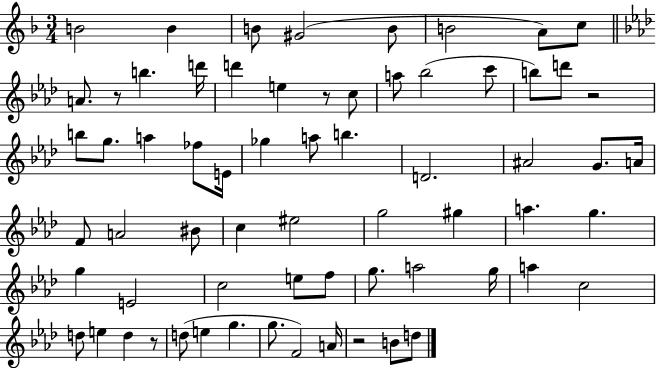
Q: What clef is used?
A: treble